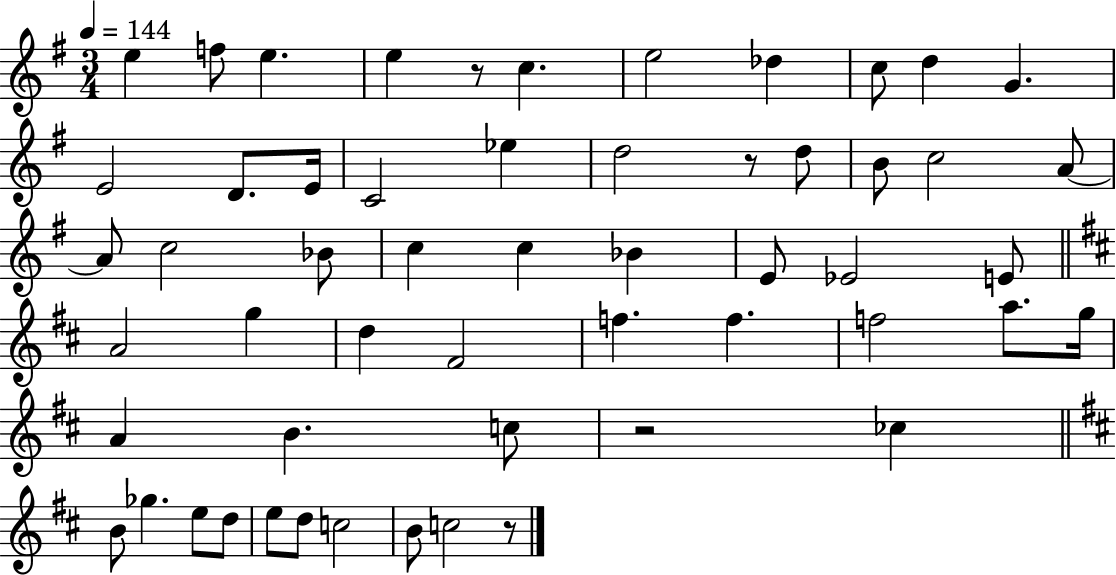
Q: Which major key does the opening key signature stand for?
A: G major